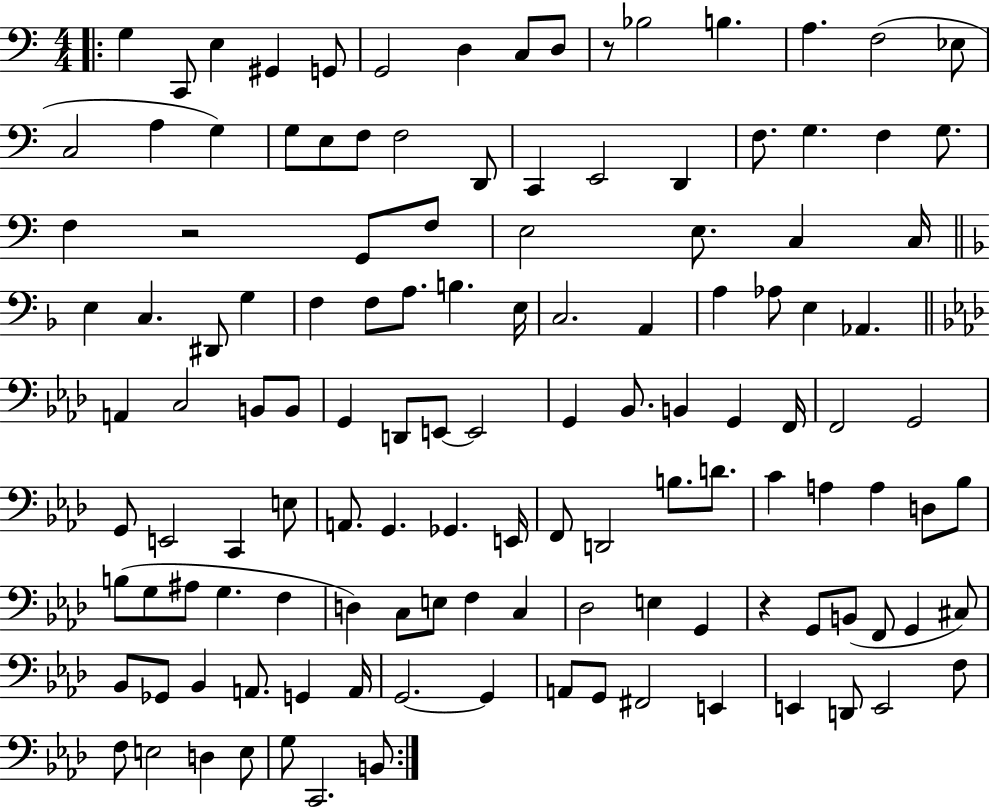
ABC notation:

X:1
T:
M:4/4
L:1/8
K:C clef=bass
|: G,2 C,, E,2 ^G,,2 =G,, | G,,4 D,2 C, D, | z _B,4 =B,3 | A,3 (F,4 _E, |
C,4 A,2 G,2) | G, E, F, F,4 D,, | C,,2 E,,4 D,,2 | F,3/2 G,3 F,2 G,3/2 |
F,2 z4 G,, F, | E,4 E,3/2 C,2 C,/2 ||
K:Dm clef=bass
E,2 C,3 ^D,, G,2 | F,2 F, A,3/2 =B,3 E,/2 | C,6 A,,2 | A,2 _A, E,2 _A,,3 ||
K:Ab clef=bass
=A,,2 C,4 =B,, =B,, | G,,2 =D,, =E,,- =E,,4 | G,,2 B,,3/2 =B,,2 G,,2 F,,/2 | F,,4 G,,4 |
G,, =E,,4 C,,2 =E, | =A,,3/2 G,,3 _G,,3 =E,,/2 | F,, =D,,4 =B,3/2 =D3/2 | C2 =A,2 =A,2 =D, B, |
(=B, G, ^A, G,3 F,2 | =D,2) C, =E, F,2 C,2 | D,4 =E,2 G,,2 | z2 G,, (=B,, F,, G,,2 ^C,) |
B,, _G,, B,,2 =A,,3/2 =G,,2 =A,,/2 | G,,6- G,,2 | =A,, G,, ^F,,4 =E,,2 | =E,,2 =D,, =E,,4 F, |
F, =E,4 =D,2 =E, | G, C,,6 =B,, :|